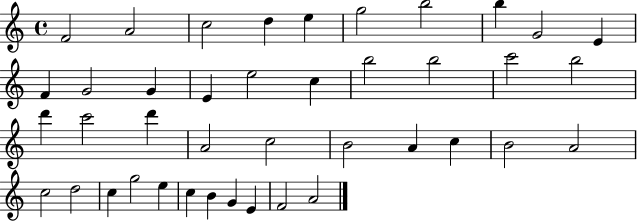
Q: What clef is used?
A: treble